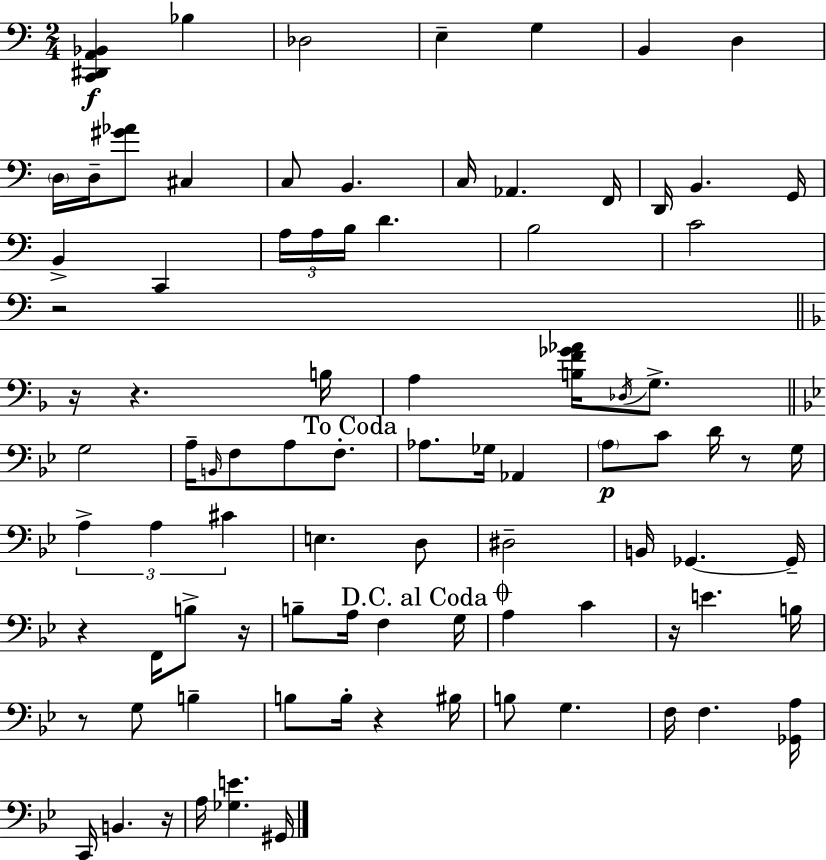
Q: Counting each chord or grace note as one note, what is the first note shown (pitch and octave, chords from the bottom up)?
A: [C2,D#2,A2,Bb2]